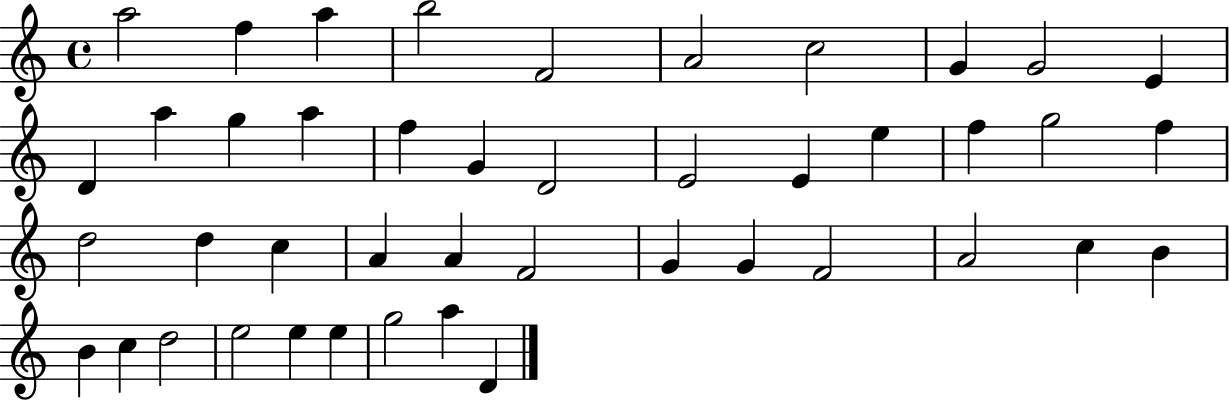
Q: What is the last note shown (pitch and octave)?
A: D4